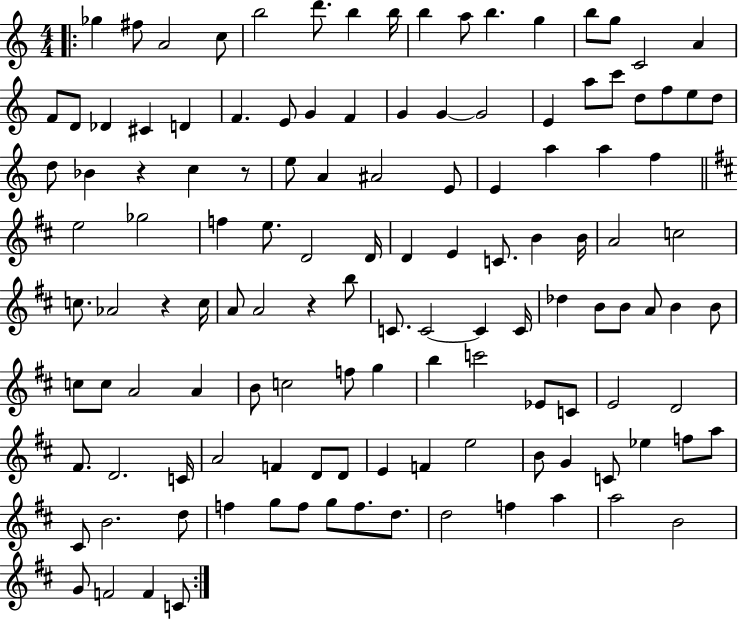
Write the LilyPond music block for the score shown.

{
  \clef treble
  \numericTimeSignature
  \time 4/4
  \key c \major
  \repeat volta 2 { \bar ".|:" ges''4 fis''8 a'2 c''8 | b''2 d'''8. b''4 b''16 | b''4 a''8 b''4. g''4 | b''8 g''8 c'2 a'4 | \break f'8 d'8 des'4 cis'4 d'4 | f'4. e'8 g'4 f'4 | g'4 g'4~ g'2 | e'4 a''8 c'''8 d''8 f''8 e''8 d''8 | \break d''8 bes'4 r4 c''4 r8 | e''8 a'4 ais'2 e'8 | e'4 a''4 a''4 f''4 | \bar "||" \break \key d \major e''2 ges''2 | f''4 e''8. d'2 d'16 | d'4 e'4 c'8. b'4 b'16 | a'2 c''2 | \break c''8. aes'2 r4 c''16 | a'8 a'2 r4 b''8 | c'8. c'2~ c'4 c'16 | des''4 b'8 b'8 a'8 b'4 b'8 | \break c''8 c''8 a'2 a'4 | b'8 c''2 f''8 g''4 | b''4 c'''2 ees'8 c'8 | e'2 d'2 | \break fis'8. d'2. c'16 | a'2 f'4 d'8 d'8 | e'4 f'4 e''2 | b'8 g'4 c'8 ees''4 f''8 a''8 | \break cis'8 b'2. d''8 | f''4 g''8 f''8 g''8 f''8. d''8. | d''2 f''4 a''4 | a''2 b'2 | \break g'8 f'2 f'4 c'8 | }
}